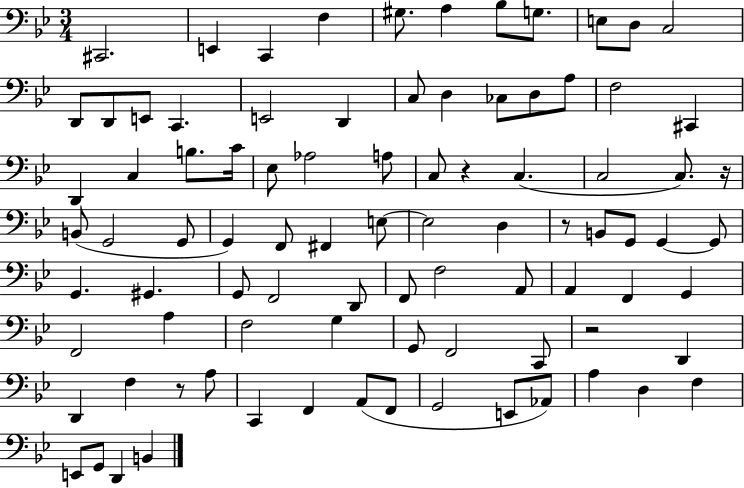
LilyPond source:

{
  \clef bass
  \numericTimeSignature
  \time 3/4
  \key bes \major
  cis,2. | e,4 c,4 f4 | gis8. a4 bes8 g8. | e8 d8 c2 | \break d,8 d,8 e,8 c,4. | e,2 d,4 | c8 d4 ces8 d8 a8 | f2 cis,4 | \break d,4 c4 b8. c'16 | ees8 aes2 a8 | c8 r4 c4.( | c2 c8.) r16 | \break b,8( g,2 g,8 | g,4) f,8 fis,4 e8~ | e2 d4 | r8 b,8 g,8 g,4~ g,8 | \break g,4. gis,4. | g,8 f,2 d,8 | f,8 f2 a,8 | a,4 f,4 g,4 | \break f,2 a4 | f2 g4 | g,8 f,2 c,8 | r2 d,4 | \break d,4 f4 r8 a8 | c,4 f,4 a,8( f,8 | g,2 e,8 aes,8) | a4 d4 f4 | \break e,8 g,8 d,4 b,4 | \bar "|."
}